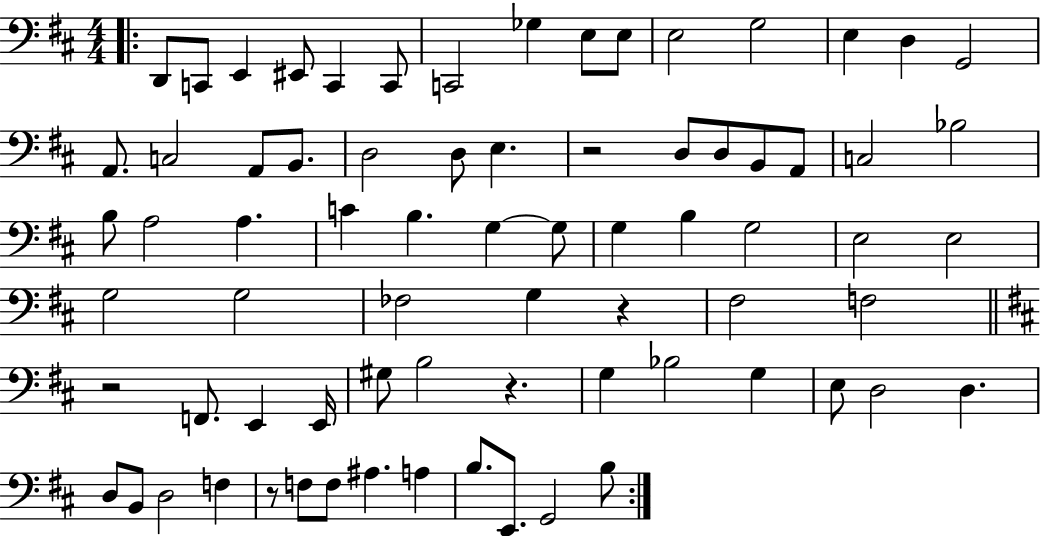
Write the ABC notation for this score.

X:1
T:
M:4/4
L:1/8
K:D clef=bass
|: D,, =C,, E,,2 ^E,, =C,,2 =C,, | =C,,4 _G,2 E, E, | E,4 G,4 | E,2 D,2 G,,4 |
A,,3/2 =C,4 A,, B,,3/2 | D,4 D, E,3 | z4 D, D, B,, A,, | =C,4 _B,4 |
B, A,4 A,3 | =C2 B,3 G,2- G, | G,2 B,2 G,4 | E,4 E,4 |
G,4 G,4 | _F,4 G,2 z2 | F,4 =F,4 ||
K:Bm clef=bass
z4 =F,,3/2 E,,2 E,,/2 | ^G, B,4 z3 | G,2 _B,4 G,2 | E, D,4 D,3 |
D, B,, D,4 =F,2 | z =F, =F, ^A,3 =A,2 | B,3/2 E,,3/2 G,,4 B, :|